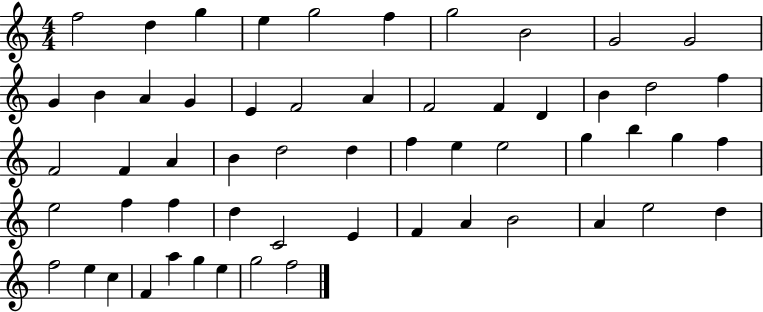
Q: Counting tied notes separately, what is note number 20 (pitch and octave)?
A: D4